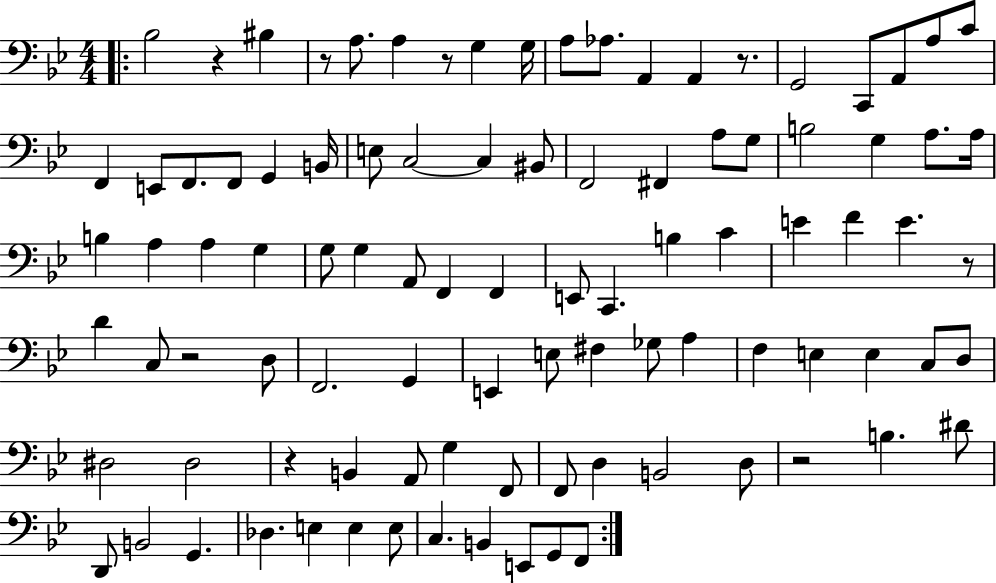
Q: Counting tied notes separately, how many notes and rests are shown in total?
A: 96